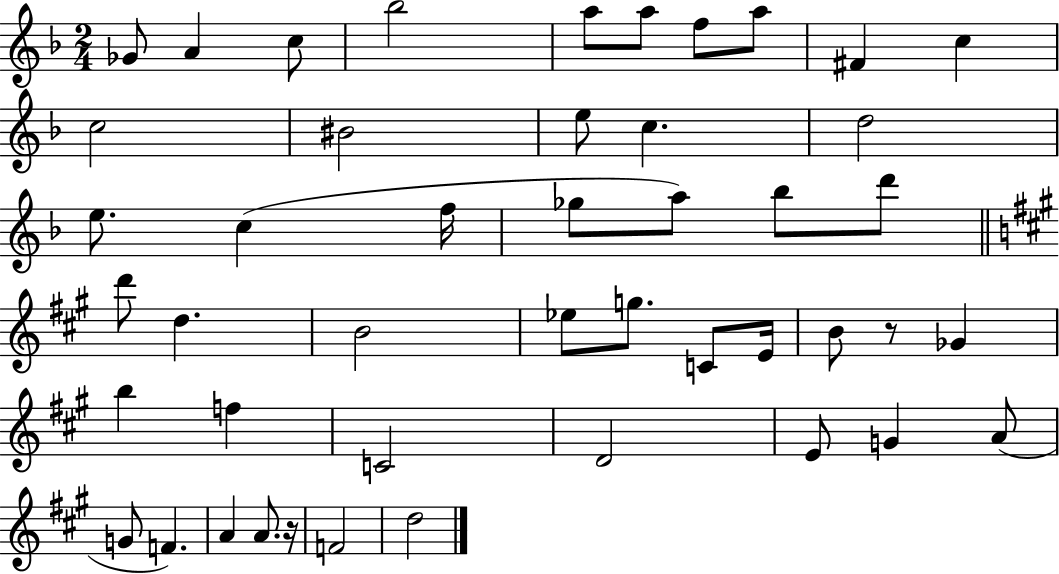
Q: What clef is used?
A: treble